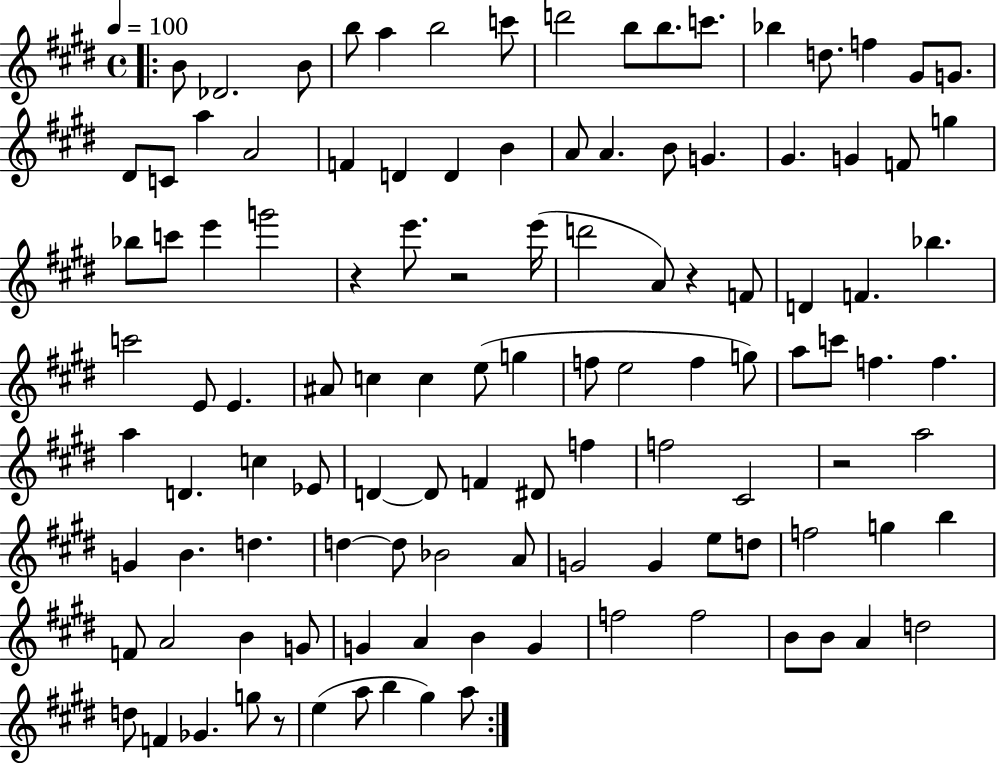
{
  \clef treble
  \time 4/4
  \defaultTimeSignature
  \key e \major
  \tempo 4 = 100
  \repeat volta 2 { \bar ".|:" b'8 des'2. b'8 | b''8 a''4 b''2 c'''8 | d'''2 b''8 b''8. c'''8. | bes''4 d''8. f''4 gis'8 g'8. | \break dis'8 c'8 a''4 a'2 | f'4 d'4 d'4 b'4 | a'8 a'4. b'8 g'4. | gis'4. g'4 f'8 g''4 | \break bes''8 c'''8 e'''4 g'''2 | r4 e'''8. r2 e'''16( | d'''2 a'8) r4 f'8 | d'4 f'4. bes''4. | \break c'''2 e'8 e'4. | ais'8 c''4 c''4 e''8( g''4 | f''8 e''2 f''4 g''8) | a''8 c'''8 f''4. f''4. | \break a''4 d'4. c''4 ees'8 | d'4~ d'8 f'4 dis'8 f''4 | f''2 cis'2 | r2 a''2 | \break g'4 b'4. d''4. | d''4~ d''8 bes'2 a'8 | g'2 g'4 e''8 d''8 | f''2 g''4 b''4 | \break f'8 a'2 b'4 g'8 | g'4 a'4 b'4 g'4 | f''2 f''2 | b'8 b'8 a'4 d''2 | \break d''8 f'4 ges'4. g''8 r8 | e''4( a''8 b''4 gis''4) a''8 | }
}